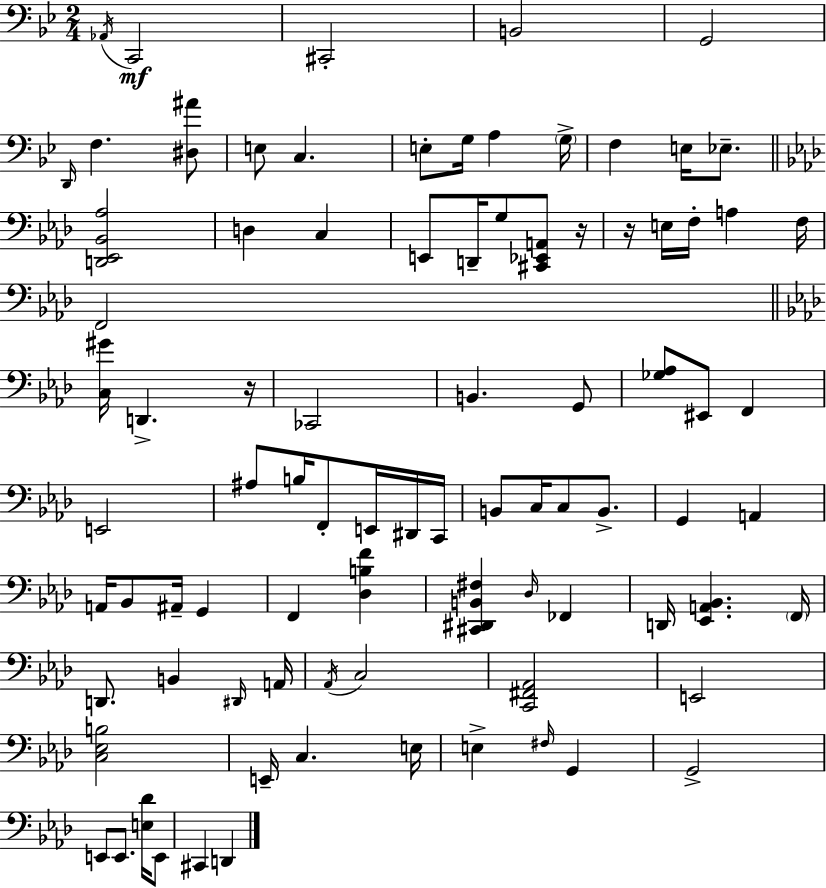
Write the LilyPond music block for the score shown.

{
  \clef bass
  \numericTimeSignature
  \time 2/4
  \key bes \major
  \acciaccatura { aes,16 }\mf c,2 | cis,2-. | b,2 | g,2 | \break \grace { d,16 } f4. <dis ais'>8 | e8 c4. | e8-. g16 a4 \parenthesize g16-> | f4 e16 ees8.-- | \break \bar "||" \break \key f \minor <d, ees, bes, aes>2 | d4 c4 | e,8 d,16-- g8 <cis, ees, a,>8 r16 | r16 e16 f16-. a4 f16 | \break f,2 | \bar "||" \break \key f \minor <c gis'>16 d,4.-> r16 | ces,2 | b,4. g,8 | <ges aes>8 eis,8 f,4 | \break e,2 | ais8 b16 f,8-. e,16 dis,16 c,16 | b,8 c16 c8 b,8.-> | g,4 a,4 | \break a,16 bes,8 ais,16-- g,4 | f,4 <des b f'>4 | <cis, dis, b, fis>4 \grace { des16 } fes,4 | d,16 <ees, a, bes,>4. \parenthesize f,16 | \break d,8. b,4 \grace { dis,16 } a,16 | \acciaccatura { aes,16 } c2 | <c, fis, aes,>2 | e,2 | \break <c ees b>2 | e,16-- c4. e16 | e4-> \grace { fis16 } g,4 | g,2-> | \break e,8 e,8. <e des'>16 e,8 | cis,4 d,4 | \bar "|."
}